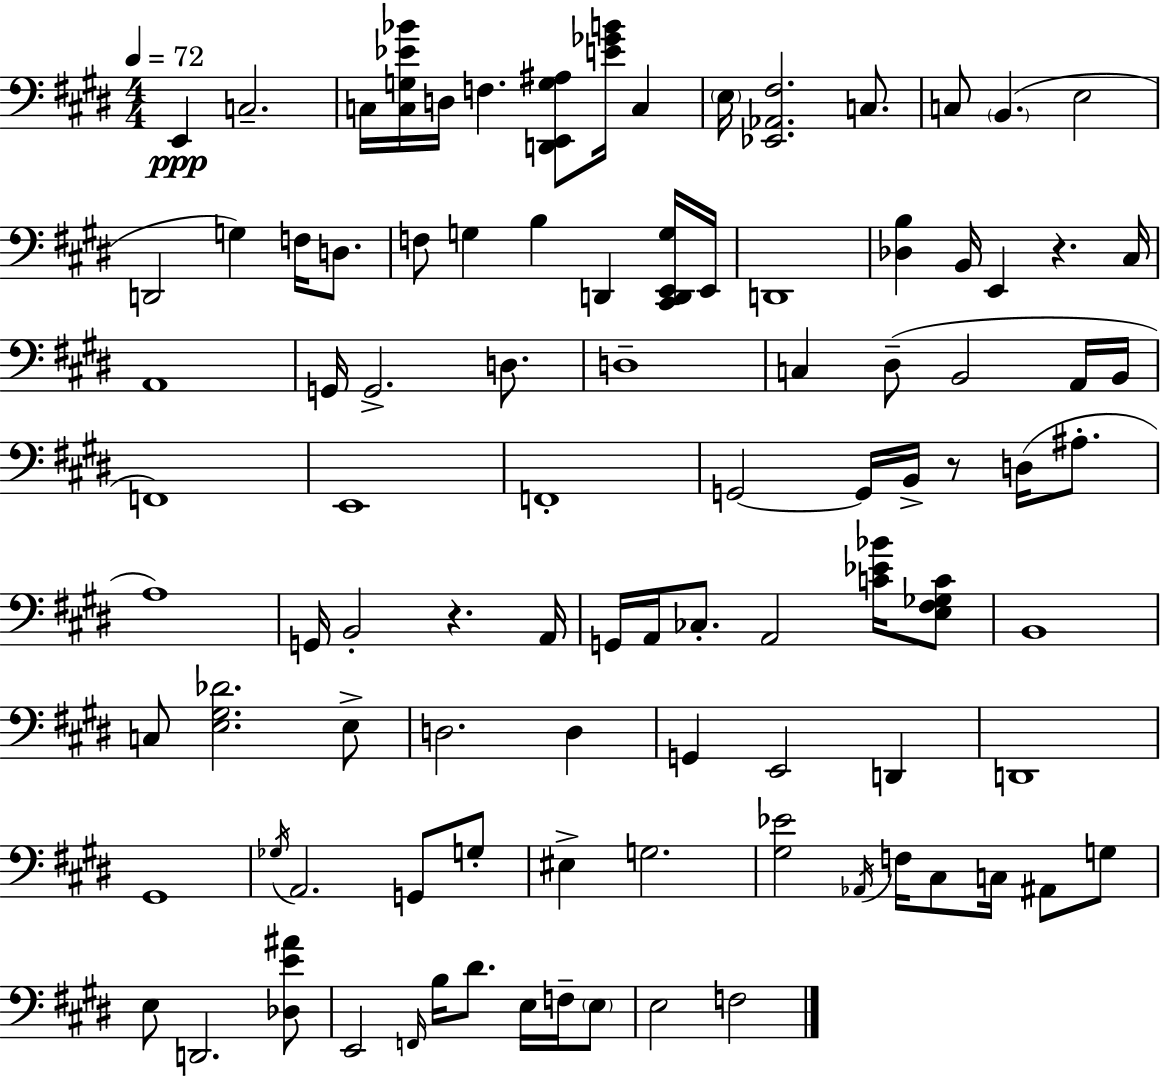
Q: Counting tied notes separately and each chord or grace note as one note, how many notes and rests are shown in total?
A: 97